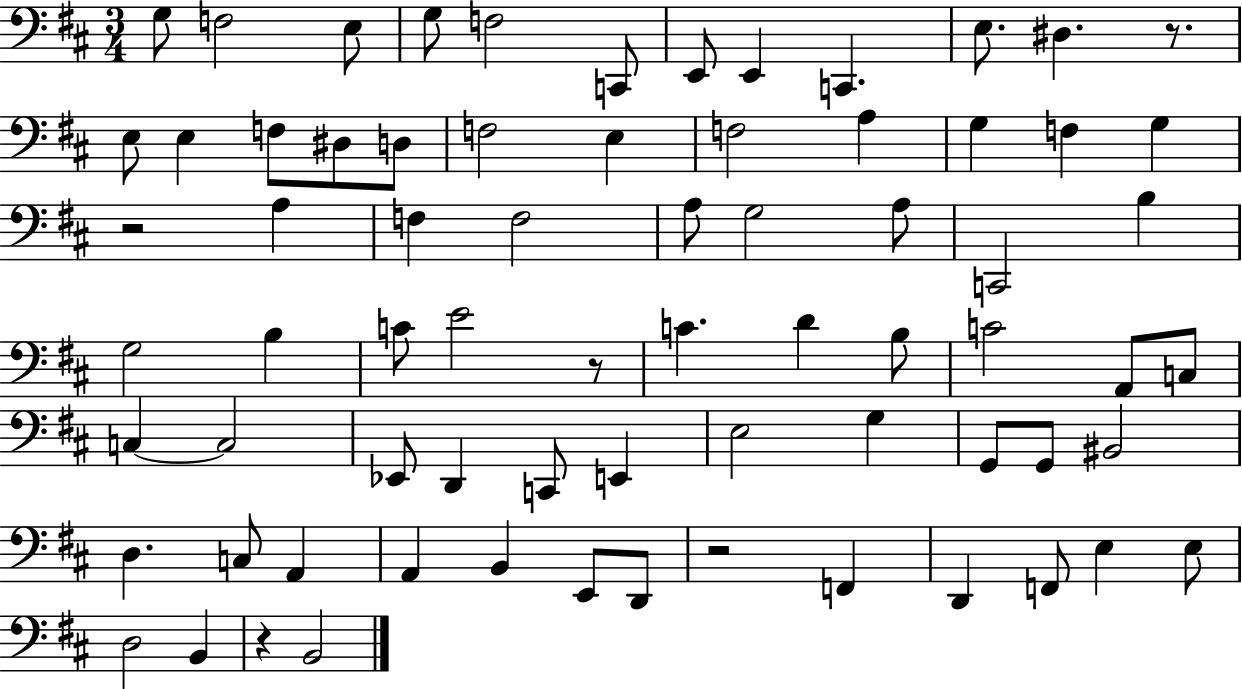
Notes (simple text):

G3/e F3/h E3/e G3/e F3/h C2/e E2/e E2/q C2/q. E3/e. D#3/q. R/e. E3/e E3/q F3/e D#3/e D3/e F3/h E3/q F3/h A3/q G3/q F3/q G3/q R/h A3/q F3/q F3/h A3/e G3/h A3/e C2/h B3/q G3/h B3/q C4/e E4/h R/e C4/q. D4/q B3/e C4/h A2/e C3/e C3/q C3/h Eb2/e D2/q C2/e E2/q E3/h G3/q G2/e G2/e B#2/h D3/q. C3/e A2/q A2/q B2/q E2/e D2/e R/h F2/q D2/q F2/e E3/q E3/e D3/h B2/q R/q B2/h